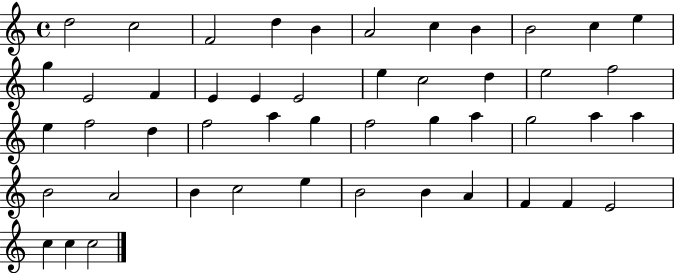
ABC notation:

X:1
T:
M:C
L:1/8
K:C
d4 c4 | F4 d2 B2 | A4 c2 B2 | B4 c2 e2 |
g2 E4 F2 | E2 E2 E4 | e2 c4 d2 | e4 f4 |
e2 f4 d2 | f4 a2 g2 | f4 g2 a2 | g4 a2 a2 |
B4 A4 | B2 c4 e2 | B4 B2 A2 | F2 F2 E4 |
c2 c2 c4 |]